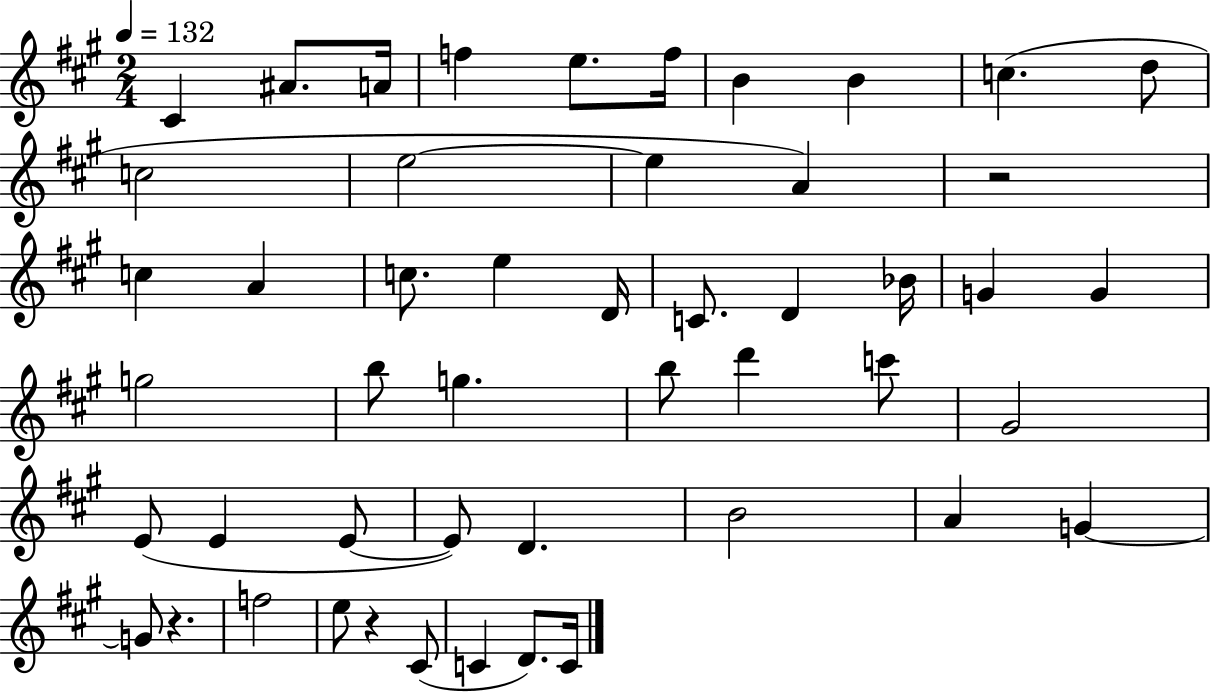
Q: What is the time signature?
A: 2/4